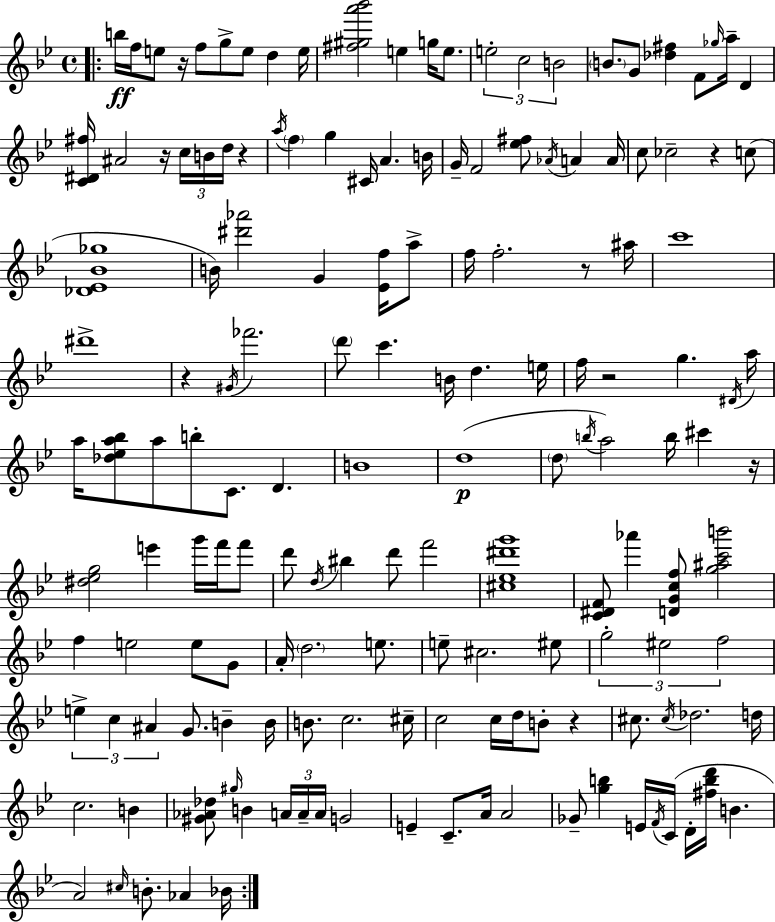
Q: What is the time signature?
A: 4/4